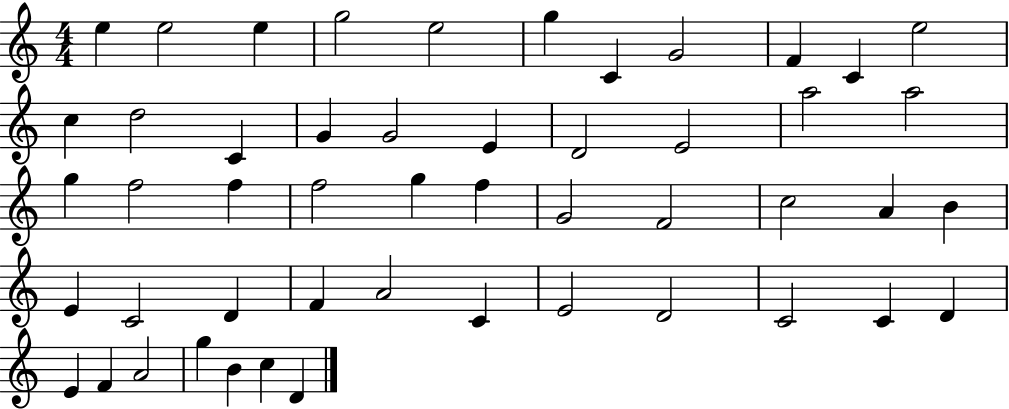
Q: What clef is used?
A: treble